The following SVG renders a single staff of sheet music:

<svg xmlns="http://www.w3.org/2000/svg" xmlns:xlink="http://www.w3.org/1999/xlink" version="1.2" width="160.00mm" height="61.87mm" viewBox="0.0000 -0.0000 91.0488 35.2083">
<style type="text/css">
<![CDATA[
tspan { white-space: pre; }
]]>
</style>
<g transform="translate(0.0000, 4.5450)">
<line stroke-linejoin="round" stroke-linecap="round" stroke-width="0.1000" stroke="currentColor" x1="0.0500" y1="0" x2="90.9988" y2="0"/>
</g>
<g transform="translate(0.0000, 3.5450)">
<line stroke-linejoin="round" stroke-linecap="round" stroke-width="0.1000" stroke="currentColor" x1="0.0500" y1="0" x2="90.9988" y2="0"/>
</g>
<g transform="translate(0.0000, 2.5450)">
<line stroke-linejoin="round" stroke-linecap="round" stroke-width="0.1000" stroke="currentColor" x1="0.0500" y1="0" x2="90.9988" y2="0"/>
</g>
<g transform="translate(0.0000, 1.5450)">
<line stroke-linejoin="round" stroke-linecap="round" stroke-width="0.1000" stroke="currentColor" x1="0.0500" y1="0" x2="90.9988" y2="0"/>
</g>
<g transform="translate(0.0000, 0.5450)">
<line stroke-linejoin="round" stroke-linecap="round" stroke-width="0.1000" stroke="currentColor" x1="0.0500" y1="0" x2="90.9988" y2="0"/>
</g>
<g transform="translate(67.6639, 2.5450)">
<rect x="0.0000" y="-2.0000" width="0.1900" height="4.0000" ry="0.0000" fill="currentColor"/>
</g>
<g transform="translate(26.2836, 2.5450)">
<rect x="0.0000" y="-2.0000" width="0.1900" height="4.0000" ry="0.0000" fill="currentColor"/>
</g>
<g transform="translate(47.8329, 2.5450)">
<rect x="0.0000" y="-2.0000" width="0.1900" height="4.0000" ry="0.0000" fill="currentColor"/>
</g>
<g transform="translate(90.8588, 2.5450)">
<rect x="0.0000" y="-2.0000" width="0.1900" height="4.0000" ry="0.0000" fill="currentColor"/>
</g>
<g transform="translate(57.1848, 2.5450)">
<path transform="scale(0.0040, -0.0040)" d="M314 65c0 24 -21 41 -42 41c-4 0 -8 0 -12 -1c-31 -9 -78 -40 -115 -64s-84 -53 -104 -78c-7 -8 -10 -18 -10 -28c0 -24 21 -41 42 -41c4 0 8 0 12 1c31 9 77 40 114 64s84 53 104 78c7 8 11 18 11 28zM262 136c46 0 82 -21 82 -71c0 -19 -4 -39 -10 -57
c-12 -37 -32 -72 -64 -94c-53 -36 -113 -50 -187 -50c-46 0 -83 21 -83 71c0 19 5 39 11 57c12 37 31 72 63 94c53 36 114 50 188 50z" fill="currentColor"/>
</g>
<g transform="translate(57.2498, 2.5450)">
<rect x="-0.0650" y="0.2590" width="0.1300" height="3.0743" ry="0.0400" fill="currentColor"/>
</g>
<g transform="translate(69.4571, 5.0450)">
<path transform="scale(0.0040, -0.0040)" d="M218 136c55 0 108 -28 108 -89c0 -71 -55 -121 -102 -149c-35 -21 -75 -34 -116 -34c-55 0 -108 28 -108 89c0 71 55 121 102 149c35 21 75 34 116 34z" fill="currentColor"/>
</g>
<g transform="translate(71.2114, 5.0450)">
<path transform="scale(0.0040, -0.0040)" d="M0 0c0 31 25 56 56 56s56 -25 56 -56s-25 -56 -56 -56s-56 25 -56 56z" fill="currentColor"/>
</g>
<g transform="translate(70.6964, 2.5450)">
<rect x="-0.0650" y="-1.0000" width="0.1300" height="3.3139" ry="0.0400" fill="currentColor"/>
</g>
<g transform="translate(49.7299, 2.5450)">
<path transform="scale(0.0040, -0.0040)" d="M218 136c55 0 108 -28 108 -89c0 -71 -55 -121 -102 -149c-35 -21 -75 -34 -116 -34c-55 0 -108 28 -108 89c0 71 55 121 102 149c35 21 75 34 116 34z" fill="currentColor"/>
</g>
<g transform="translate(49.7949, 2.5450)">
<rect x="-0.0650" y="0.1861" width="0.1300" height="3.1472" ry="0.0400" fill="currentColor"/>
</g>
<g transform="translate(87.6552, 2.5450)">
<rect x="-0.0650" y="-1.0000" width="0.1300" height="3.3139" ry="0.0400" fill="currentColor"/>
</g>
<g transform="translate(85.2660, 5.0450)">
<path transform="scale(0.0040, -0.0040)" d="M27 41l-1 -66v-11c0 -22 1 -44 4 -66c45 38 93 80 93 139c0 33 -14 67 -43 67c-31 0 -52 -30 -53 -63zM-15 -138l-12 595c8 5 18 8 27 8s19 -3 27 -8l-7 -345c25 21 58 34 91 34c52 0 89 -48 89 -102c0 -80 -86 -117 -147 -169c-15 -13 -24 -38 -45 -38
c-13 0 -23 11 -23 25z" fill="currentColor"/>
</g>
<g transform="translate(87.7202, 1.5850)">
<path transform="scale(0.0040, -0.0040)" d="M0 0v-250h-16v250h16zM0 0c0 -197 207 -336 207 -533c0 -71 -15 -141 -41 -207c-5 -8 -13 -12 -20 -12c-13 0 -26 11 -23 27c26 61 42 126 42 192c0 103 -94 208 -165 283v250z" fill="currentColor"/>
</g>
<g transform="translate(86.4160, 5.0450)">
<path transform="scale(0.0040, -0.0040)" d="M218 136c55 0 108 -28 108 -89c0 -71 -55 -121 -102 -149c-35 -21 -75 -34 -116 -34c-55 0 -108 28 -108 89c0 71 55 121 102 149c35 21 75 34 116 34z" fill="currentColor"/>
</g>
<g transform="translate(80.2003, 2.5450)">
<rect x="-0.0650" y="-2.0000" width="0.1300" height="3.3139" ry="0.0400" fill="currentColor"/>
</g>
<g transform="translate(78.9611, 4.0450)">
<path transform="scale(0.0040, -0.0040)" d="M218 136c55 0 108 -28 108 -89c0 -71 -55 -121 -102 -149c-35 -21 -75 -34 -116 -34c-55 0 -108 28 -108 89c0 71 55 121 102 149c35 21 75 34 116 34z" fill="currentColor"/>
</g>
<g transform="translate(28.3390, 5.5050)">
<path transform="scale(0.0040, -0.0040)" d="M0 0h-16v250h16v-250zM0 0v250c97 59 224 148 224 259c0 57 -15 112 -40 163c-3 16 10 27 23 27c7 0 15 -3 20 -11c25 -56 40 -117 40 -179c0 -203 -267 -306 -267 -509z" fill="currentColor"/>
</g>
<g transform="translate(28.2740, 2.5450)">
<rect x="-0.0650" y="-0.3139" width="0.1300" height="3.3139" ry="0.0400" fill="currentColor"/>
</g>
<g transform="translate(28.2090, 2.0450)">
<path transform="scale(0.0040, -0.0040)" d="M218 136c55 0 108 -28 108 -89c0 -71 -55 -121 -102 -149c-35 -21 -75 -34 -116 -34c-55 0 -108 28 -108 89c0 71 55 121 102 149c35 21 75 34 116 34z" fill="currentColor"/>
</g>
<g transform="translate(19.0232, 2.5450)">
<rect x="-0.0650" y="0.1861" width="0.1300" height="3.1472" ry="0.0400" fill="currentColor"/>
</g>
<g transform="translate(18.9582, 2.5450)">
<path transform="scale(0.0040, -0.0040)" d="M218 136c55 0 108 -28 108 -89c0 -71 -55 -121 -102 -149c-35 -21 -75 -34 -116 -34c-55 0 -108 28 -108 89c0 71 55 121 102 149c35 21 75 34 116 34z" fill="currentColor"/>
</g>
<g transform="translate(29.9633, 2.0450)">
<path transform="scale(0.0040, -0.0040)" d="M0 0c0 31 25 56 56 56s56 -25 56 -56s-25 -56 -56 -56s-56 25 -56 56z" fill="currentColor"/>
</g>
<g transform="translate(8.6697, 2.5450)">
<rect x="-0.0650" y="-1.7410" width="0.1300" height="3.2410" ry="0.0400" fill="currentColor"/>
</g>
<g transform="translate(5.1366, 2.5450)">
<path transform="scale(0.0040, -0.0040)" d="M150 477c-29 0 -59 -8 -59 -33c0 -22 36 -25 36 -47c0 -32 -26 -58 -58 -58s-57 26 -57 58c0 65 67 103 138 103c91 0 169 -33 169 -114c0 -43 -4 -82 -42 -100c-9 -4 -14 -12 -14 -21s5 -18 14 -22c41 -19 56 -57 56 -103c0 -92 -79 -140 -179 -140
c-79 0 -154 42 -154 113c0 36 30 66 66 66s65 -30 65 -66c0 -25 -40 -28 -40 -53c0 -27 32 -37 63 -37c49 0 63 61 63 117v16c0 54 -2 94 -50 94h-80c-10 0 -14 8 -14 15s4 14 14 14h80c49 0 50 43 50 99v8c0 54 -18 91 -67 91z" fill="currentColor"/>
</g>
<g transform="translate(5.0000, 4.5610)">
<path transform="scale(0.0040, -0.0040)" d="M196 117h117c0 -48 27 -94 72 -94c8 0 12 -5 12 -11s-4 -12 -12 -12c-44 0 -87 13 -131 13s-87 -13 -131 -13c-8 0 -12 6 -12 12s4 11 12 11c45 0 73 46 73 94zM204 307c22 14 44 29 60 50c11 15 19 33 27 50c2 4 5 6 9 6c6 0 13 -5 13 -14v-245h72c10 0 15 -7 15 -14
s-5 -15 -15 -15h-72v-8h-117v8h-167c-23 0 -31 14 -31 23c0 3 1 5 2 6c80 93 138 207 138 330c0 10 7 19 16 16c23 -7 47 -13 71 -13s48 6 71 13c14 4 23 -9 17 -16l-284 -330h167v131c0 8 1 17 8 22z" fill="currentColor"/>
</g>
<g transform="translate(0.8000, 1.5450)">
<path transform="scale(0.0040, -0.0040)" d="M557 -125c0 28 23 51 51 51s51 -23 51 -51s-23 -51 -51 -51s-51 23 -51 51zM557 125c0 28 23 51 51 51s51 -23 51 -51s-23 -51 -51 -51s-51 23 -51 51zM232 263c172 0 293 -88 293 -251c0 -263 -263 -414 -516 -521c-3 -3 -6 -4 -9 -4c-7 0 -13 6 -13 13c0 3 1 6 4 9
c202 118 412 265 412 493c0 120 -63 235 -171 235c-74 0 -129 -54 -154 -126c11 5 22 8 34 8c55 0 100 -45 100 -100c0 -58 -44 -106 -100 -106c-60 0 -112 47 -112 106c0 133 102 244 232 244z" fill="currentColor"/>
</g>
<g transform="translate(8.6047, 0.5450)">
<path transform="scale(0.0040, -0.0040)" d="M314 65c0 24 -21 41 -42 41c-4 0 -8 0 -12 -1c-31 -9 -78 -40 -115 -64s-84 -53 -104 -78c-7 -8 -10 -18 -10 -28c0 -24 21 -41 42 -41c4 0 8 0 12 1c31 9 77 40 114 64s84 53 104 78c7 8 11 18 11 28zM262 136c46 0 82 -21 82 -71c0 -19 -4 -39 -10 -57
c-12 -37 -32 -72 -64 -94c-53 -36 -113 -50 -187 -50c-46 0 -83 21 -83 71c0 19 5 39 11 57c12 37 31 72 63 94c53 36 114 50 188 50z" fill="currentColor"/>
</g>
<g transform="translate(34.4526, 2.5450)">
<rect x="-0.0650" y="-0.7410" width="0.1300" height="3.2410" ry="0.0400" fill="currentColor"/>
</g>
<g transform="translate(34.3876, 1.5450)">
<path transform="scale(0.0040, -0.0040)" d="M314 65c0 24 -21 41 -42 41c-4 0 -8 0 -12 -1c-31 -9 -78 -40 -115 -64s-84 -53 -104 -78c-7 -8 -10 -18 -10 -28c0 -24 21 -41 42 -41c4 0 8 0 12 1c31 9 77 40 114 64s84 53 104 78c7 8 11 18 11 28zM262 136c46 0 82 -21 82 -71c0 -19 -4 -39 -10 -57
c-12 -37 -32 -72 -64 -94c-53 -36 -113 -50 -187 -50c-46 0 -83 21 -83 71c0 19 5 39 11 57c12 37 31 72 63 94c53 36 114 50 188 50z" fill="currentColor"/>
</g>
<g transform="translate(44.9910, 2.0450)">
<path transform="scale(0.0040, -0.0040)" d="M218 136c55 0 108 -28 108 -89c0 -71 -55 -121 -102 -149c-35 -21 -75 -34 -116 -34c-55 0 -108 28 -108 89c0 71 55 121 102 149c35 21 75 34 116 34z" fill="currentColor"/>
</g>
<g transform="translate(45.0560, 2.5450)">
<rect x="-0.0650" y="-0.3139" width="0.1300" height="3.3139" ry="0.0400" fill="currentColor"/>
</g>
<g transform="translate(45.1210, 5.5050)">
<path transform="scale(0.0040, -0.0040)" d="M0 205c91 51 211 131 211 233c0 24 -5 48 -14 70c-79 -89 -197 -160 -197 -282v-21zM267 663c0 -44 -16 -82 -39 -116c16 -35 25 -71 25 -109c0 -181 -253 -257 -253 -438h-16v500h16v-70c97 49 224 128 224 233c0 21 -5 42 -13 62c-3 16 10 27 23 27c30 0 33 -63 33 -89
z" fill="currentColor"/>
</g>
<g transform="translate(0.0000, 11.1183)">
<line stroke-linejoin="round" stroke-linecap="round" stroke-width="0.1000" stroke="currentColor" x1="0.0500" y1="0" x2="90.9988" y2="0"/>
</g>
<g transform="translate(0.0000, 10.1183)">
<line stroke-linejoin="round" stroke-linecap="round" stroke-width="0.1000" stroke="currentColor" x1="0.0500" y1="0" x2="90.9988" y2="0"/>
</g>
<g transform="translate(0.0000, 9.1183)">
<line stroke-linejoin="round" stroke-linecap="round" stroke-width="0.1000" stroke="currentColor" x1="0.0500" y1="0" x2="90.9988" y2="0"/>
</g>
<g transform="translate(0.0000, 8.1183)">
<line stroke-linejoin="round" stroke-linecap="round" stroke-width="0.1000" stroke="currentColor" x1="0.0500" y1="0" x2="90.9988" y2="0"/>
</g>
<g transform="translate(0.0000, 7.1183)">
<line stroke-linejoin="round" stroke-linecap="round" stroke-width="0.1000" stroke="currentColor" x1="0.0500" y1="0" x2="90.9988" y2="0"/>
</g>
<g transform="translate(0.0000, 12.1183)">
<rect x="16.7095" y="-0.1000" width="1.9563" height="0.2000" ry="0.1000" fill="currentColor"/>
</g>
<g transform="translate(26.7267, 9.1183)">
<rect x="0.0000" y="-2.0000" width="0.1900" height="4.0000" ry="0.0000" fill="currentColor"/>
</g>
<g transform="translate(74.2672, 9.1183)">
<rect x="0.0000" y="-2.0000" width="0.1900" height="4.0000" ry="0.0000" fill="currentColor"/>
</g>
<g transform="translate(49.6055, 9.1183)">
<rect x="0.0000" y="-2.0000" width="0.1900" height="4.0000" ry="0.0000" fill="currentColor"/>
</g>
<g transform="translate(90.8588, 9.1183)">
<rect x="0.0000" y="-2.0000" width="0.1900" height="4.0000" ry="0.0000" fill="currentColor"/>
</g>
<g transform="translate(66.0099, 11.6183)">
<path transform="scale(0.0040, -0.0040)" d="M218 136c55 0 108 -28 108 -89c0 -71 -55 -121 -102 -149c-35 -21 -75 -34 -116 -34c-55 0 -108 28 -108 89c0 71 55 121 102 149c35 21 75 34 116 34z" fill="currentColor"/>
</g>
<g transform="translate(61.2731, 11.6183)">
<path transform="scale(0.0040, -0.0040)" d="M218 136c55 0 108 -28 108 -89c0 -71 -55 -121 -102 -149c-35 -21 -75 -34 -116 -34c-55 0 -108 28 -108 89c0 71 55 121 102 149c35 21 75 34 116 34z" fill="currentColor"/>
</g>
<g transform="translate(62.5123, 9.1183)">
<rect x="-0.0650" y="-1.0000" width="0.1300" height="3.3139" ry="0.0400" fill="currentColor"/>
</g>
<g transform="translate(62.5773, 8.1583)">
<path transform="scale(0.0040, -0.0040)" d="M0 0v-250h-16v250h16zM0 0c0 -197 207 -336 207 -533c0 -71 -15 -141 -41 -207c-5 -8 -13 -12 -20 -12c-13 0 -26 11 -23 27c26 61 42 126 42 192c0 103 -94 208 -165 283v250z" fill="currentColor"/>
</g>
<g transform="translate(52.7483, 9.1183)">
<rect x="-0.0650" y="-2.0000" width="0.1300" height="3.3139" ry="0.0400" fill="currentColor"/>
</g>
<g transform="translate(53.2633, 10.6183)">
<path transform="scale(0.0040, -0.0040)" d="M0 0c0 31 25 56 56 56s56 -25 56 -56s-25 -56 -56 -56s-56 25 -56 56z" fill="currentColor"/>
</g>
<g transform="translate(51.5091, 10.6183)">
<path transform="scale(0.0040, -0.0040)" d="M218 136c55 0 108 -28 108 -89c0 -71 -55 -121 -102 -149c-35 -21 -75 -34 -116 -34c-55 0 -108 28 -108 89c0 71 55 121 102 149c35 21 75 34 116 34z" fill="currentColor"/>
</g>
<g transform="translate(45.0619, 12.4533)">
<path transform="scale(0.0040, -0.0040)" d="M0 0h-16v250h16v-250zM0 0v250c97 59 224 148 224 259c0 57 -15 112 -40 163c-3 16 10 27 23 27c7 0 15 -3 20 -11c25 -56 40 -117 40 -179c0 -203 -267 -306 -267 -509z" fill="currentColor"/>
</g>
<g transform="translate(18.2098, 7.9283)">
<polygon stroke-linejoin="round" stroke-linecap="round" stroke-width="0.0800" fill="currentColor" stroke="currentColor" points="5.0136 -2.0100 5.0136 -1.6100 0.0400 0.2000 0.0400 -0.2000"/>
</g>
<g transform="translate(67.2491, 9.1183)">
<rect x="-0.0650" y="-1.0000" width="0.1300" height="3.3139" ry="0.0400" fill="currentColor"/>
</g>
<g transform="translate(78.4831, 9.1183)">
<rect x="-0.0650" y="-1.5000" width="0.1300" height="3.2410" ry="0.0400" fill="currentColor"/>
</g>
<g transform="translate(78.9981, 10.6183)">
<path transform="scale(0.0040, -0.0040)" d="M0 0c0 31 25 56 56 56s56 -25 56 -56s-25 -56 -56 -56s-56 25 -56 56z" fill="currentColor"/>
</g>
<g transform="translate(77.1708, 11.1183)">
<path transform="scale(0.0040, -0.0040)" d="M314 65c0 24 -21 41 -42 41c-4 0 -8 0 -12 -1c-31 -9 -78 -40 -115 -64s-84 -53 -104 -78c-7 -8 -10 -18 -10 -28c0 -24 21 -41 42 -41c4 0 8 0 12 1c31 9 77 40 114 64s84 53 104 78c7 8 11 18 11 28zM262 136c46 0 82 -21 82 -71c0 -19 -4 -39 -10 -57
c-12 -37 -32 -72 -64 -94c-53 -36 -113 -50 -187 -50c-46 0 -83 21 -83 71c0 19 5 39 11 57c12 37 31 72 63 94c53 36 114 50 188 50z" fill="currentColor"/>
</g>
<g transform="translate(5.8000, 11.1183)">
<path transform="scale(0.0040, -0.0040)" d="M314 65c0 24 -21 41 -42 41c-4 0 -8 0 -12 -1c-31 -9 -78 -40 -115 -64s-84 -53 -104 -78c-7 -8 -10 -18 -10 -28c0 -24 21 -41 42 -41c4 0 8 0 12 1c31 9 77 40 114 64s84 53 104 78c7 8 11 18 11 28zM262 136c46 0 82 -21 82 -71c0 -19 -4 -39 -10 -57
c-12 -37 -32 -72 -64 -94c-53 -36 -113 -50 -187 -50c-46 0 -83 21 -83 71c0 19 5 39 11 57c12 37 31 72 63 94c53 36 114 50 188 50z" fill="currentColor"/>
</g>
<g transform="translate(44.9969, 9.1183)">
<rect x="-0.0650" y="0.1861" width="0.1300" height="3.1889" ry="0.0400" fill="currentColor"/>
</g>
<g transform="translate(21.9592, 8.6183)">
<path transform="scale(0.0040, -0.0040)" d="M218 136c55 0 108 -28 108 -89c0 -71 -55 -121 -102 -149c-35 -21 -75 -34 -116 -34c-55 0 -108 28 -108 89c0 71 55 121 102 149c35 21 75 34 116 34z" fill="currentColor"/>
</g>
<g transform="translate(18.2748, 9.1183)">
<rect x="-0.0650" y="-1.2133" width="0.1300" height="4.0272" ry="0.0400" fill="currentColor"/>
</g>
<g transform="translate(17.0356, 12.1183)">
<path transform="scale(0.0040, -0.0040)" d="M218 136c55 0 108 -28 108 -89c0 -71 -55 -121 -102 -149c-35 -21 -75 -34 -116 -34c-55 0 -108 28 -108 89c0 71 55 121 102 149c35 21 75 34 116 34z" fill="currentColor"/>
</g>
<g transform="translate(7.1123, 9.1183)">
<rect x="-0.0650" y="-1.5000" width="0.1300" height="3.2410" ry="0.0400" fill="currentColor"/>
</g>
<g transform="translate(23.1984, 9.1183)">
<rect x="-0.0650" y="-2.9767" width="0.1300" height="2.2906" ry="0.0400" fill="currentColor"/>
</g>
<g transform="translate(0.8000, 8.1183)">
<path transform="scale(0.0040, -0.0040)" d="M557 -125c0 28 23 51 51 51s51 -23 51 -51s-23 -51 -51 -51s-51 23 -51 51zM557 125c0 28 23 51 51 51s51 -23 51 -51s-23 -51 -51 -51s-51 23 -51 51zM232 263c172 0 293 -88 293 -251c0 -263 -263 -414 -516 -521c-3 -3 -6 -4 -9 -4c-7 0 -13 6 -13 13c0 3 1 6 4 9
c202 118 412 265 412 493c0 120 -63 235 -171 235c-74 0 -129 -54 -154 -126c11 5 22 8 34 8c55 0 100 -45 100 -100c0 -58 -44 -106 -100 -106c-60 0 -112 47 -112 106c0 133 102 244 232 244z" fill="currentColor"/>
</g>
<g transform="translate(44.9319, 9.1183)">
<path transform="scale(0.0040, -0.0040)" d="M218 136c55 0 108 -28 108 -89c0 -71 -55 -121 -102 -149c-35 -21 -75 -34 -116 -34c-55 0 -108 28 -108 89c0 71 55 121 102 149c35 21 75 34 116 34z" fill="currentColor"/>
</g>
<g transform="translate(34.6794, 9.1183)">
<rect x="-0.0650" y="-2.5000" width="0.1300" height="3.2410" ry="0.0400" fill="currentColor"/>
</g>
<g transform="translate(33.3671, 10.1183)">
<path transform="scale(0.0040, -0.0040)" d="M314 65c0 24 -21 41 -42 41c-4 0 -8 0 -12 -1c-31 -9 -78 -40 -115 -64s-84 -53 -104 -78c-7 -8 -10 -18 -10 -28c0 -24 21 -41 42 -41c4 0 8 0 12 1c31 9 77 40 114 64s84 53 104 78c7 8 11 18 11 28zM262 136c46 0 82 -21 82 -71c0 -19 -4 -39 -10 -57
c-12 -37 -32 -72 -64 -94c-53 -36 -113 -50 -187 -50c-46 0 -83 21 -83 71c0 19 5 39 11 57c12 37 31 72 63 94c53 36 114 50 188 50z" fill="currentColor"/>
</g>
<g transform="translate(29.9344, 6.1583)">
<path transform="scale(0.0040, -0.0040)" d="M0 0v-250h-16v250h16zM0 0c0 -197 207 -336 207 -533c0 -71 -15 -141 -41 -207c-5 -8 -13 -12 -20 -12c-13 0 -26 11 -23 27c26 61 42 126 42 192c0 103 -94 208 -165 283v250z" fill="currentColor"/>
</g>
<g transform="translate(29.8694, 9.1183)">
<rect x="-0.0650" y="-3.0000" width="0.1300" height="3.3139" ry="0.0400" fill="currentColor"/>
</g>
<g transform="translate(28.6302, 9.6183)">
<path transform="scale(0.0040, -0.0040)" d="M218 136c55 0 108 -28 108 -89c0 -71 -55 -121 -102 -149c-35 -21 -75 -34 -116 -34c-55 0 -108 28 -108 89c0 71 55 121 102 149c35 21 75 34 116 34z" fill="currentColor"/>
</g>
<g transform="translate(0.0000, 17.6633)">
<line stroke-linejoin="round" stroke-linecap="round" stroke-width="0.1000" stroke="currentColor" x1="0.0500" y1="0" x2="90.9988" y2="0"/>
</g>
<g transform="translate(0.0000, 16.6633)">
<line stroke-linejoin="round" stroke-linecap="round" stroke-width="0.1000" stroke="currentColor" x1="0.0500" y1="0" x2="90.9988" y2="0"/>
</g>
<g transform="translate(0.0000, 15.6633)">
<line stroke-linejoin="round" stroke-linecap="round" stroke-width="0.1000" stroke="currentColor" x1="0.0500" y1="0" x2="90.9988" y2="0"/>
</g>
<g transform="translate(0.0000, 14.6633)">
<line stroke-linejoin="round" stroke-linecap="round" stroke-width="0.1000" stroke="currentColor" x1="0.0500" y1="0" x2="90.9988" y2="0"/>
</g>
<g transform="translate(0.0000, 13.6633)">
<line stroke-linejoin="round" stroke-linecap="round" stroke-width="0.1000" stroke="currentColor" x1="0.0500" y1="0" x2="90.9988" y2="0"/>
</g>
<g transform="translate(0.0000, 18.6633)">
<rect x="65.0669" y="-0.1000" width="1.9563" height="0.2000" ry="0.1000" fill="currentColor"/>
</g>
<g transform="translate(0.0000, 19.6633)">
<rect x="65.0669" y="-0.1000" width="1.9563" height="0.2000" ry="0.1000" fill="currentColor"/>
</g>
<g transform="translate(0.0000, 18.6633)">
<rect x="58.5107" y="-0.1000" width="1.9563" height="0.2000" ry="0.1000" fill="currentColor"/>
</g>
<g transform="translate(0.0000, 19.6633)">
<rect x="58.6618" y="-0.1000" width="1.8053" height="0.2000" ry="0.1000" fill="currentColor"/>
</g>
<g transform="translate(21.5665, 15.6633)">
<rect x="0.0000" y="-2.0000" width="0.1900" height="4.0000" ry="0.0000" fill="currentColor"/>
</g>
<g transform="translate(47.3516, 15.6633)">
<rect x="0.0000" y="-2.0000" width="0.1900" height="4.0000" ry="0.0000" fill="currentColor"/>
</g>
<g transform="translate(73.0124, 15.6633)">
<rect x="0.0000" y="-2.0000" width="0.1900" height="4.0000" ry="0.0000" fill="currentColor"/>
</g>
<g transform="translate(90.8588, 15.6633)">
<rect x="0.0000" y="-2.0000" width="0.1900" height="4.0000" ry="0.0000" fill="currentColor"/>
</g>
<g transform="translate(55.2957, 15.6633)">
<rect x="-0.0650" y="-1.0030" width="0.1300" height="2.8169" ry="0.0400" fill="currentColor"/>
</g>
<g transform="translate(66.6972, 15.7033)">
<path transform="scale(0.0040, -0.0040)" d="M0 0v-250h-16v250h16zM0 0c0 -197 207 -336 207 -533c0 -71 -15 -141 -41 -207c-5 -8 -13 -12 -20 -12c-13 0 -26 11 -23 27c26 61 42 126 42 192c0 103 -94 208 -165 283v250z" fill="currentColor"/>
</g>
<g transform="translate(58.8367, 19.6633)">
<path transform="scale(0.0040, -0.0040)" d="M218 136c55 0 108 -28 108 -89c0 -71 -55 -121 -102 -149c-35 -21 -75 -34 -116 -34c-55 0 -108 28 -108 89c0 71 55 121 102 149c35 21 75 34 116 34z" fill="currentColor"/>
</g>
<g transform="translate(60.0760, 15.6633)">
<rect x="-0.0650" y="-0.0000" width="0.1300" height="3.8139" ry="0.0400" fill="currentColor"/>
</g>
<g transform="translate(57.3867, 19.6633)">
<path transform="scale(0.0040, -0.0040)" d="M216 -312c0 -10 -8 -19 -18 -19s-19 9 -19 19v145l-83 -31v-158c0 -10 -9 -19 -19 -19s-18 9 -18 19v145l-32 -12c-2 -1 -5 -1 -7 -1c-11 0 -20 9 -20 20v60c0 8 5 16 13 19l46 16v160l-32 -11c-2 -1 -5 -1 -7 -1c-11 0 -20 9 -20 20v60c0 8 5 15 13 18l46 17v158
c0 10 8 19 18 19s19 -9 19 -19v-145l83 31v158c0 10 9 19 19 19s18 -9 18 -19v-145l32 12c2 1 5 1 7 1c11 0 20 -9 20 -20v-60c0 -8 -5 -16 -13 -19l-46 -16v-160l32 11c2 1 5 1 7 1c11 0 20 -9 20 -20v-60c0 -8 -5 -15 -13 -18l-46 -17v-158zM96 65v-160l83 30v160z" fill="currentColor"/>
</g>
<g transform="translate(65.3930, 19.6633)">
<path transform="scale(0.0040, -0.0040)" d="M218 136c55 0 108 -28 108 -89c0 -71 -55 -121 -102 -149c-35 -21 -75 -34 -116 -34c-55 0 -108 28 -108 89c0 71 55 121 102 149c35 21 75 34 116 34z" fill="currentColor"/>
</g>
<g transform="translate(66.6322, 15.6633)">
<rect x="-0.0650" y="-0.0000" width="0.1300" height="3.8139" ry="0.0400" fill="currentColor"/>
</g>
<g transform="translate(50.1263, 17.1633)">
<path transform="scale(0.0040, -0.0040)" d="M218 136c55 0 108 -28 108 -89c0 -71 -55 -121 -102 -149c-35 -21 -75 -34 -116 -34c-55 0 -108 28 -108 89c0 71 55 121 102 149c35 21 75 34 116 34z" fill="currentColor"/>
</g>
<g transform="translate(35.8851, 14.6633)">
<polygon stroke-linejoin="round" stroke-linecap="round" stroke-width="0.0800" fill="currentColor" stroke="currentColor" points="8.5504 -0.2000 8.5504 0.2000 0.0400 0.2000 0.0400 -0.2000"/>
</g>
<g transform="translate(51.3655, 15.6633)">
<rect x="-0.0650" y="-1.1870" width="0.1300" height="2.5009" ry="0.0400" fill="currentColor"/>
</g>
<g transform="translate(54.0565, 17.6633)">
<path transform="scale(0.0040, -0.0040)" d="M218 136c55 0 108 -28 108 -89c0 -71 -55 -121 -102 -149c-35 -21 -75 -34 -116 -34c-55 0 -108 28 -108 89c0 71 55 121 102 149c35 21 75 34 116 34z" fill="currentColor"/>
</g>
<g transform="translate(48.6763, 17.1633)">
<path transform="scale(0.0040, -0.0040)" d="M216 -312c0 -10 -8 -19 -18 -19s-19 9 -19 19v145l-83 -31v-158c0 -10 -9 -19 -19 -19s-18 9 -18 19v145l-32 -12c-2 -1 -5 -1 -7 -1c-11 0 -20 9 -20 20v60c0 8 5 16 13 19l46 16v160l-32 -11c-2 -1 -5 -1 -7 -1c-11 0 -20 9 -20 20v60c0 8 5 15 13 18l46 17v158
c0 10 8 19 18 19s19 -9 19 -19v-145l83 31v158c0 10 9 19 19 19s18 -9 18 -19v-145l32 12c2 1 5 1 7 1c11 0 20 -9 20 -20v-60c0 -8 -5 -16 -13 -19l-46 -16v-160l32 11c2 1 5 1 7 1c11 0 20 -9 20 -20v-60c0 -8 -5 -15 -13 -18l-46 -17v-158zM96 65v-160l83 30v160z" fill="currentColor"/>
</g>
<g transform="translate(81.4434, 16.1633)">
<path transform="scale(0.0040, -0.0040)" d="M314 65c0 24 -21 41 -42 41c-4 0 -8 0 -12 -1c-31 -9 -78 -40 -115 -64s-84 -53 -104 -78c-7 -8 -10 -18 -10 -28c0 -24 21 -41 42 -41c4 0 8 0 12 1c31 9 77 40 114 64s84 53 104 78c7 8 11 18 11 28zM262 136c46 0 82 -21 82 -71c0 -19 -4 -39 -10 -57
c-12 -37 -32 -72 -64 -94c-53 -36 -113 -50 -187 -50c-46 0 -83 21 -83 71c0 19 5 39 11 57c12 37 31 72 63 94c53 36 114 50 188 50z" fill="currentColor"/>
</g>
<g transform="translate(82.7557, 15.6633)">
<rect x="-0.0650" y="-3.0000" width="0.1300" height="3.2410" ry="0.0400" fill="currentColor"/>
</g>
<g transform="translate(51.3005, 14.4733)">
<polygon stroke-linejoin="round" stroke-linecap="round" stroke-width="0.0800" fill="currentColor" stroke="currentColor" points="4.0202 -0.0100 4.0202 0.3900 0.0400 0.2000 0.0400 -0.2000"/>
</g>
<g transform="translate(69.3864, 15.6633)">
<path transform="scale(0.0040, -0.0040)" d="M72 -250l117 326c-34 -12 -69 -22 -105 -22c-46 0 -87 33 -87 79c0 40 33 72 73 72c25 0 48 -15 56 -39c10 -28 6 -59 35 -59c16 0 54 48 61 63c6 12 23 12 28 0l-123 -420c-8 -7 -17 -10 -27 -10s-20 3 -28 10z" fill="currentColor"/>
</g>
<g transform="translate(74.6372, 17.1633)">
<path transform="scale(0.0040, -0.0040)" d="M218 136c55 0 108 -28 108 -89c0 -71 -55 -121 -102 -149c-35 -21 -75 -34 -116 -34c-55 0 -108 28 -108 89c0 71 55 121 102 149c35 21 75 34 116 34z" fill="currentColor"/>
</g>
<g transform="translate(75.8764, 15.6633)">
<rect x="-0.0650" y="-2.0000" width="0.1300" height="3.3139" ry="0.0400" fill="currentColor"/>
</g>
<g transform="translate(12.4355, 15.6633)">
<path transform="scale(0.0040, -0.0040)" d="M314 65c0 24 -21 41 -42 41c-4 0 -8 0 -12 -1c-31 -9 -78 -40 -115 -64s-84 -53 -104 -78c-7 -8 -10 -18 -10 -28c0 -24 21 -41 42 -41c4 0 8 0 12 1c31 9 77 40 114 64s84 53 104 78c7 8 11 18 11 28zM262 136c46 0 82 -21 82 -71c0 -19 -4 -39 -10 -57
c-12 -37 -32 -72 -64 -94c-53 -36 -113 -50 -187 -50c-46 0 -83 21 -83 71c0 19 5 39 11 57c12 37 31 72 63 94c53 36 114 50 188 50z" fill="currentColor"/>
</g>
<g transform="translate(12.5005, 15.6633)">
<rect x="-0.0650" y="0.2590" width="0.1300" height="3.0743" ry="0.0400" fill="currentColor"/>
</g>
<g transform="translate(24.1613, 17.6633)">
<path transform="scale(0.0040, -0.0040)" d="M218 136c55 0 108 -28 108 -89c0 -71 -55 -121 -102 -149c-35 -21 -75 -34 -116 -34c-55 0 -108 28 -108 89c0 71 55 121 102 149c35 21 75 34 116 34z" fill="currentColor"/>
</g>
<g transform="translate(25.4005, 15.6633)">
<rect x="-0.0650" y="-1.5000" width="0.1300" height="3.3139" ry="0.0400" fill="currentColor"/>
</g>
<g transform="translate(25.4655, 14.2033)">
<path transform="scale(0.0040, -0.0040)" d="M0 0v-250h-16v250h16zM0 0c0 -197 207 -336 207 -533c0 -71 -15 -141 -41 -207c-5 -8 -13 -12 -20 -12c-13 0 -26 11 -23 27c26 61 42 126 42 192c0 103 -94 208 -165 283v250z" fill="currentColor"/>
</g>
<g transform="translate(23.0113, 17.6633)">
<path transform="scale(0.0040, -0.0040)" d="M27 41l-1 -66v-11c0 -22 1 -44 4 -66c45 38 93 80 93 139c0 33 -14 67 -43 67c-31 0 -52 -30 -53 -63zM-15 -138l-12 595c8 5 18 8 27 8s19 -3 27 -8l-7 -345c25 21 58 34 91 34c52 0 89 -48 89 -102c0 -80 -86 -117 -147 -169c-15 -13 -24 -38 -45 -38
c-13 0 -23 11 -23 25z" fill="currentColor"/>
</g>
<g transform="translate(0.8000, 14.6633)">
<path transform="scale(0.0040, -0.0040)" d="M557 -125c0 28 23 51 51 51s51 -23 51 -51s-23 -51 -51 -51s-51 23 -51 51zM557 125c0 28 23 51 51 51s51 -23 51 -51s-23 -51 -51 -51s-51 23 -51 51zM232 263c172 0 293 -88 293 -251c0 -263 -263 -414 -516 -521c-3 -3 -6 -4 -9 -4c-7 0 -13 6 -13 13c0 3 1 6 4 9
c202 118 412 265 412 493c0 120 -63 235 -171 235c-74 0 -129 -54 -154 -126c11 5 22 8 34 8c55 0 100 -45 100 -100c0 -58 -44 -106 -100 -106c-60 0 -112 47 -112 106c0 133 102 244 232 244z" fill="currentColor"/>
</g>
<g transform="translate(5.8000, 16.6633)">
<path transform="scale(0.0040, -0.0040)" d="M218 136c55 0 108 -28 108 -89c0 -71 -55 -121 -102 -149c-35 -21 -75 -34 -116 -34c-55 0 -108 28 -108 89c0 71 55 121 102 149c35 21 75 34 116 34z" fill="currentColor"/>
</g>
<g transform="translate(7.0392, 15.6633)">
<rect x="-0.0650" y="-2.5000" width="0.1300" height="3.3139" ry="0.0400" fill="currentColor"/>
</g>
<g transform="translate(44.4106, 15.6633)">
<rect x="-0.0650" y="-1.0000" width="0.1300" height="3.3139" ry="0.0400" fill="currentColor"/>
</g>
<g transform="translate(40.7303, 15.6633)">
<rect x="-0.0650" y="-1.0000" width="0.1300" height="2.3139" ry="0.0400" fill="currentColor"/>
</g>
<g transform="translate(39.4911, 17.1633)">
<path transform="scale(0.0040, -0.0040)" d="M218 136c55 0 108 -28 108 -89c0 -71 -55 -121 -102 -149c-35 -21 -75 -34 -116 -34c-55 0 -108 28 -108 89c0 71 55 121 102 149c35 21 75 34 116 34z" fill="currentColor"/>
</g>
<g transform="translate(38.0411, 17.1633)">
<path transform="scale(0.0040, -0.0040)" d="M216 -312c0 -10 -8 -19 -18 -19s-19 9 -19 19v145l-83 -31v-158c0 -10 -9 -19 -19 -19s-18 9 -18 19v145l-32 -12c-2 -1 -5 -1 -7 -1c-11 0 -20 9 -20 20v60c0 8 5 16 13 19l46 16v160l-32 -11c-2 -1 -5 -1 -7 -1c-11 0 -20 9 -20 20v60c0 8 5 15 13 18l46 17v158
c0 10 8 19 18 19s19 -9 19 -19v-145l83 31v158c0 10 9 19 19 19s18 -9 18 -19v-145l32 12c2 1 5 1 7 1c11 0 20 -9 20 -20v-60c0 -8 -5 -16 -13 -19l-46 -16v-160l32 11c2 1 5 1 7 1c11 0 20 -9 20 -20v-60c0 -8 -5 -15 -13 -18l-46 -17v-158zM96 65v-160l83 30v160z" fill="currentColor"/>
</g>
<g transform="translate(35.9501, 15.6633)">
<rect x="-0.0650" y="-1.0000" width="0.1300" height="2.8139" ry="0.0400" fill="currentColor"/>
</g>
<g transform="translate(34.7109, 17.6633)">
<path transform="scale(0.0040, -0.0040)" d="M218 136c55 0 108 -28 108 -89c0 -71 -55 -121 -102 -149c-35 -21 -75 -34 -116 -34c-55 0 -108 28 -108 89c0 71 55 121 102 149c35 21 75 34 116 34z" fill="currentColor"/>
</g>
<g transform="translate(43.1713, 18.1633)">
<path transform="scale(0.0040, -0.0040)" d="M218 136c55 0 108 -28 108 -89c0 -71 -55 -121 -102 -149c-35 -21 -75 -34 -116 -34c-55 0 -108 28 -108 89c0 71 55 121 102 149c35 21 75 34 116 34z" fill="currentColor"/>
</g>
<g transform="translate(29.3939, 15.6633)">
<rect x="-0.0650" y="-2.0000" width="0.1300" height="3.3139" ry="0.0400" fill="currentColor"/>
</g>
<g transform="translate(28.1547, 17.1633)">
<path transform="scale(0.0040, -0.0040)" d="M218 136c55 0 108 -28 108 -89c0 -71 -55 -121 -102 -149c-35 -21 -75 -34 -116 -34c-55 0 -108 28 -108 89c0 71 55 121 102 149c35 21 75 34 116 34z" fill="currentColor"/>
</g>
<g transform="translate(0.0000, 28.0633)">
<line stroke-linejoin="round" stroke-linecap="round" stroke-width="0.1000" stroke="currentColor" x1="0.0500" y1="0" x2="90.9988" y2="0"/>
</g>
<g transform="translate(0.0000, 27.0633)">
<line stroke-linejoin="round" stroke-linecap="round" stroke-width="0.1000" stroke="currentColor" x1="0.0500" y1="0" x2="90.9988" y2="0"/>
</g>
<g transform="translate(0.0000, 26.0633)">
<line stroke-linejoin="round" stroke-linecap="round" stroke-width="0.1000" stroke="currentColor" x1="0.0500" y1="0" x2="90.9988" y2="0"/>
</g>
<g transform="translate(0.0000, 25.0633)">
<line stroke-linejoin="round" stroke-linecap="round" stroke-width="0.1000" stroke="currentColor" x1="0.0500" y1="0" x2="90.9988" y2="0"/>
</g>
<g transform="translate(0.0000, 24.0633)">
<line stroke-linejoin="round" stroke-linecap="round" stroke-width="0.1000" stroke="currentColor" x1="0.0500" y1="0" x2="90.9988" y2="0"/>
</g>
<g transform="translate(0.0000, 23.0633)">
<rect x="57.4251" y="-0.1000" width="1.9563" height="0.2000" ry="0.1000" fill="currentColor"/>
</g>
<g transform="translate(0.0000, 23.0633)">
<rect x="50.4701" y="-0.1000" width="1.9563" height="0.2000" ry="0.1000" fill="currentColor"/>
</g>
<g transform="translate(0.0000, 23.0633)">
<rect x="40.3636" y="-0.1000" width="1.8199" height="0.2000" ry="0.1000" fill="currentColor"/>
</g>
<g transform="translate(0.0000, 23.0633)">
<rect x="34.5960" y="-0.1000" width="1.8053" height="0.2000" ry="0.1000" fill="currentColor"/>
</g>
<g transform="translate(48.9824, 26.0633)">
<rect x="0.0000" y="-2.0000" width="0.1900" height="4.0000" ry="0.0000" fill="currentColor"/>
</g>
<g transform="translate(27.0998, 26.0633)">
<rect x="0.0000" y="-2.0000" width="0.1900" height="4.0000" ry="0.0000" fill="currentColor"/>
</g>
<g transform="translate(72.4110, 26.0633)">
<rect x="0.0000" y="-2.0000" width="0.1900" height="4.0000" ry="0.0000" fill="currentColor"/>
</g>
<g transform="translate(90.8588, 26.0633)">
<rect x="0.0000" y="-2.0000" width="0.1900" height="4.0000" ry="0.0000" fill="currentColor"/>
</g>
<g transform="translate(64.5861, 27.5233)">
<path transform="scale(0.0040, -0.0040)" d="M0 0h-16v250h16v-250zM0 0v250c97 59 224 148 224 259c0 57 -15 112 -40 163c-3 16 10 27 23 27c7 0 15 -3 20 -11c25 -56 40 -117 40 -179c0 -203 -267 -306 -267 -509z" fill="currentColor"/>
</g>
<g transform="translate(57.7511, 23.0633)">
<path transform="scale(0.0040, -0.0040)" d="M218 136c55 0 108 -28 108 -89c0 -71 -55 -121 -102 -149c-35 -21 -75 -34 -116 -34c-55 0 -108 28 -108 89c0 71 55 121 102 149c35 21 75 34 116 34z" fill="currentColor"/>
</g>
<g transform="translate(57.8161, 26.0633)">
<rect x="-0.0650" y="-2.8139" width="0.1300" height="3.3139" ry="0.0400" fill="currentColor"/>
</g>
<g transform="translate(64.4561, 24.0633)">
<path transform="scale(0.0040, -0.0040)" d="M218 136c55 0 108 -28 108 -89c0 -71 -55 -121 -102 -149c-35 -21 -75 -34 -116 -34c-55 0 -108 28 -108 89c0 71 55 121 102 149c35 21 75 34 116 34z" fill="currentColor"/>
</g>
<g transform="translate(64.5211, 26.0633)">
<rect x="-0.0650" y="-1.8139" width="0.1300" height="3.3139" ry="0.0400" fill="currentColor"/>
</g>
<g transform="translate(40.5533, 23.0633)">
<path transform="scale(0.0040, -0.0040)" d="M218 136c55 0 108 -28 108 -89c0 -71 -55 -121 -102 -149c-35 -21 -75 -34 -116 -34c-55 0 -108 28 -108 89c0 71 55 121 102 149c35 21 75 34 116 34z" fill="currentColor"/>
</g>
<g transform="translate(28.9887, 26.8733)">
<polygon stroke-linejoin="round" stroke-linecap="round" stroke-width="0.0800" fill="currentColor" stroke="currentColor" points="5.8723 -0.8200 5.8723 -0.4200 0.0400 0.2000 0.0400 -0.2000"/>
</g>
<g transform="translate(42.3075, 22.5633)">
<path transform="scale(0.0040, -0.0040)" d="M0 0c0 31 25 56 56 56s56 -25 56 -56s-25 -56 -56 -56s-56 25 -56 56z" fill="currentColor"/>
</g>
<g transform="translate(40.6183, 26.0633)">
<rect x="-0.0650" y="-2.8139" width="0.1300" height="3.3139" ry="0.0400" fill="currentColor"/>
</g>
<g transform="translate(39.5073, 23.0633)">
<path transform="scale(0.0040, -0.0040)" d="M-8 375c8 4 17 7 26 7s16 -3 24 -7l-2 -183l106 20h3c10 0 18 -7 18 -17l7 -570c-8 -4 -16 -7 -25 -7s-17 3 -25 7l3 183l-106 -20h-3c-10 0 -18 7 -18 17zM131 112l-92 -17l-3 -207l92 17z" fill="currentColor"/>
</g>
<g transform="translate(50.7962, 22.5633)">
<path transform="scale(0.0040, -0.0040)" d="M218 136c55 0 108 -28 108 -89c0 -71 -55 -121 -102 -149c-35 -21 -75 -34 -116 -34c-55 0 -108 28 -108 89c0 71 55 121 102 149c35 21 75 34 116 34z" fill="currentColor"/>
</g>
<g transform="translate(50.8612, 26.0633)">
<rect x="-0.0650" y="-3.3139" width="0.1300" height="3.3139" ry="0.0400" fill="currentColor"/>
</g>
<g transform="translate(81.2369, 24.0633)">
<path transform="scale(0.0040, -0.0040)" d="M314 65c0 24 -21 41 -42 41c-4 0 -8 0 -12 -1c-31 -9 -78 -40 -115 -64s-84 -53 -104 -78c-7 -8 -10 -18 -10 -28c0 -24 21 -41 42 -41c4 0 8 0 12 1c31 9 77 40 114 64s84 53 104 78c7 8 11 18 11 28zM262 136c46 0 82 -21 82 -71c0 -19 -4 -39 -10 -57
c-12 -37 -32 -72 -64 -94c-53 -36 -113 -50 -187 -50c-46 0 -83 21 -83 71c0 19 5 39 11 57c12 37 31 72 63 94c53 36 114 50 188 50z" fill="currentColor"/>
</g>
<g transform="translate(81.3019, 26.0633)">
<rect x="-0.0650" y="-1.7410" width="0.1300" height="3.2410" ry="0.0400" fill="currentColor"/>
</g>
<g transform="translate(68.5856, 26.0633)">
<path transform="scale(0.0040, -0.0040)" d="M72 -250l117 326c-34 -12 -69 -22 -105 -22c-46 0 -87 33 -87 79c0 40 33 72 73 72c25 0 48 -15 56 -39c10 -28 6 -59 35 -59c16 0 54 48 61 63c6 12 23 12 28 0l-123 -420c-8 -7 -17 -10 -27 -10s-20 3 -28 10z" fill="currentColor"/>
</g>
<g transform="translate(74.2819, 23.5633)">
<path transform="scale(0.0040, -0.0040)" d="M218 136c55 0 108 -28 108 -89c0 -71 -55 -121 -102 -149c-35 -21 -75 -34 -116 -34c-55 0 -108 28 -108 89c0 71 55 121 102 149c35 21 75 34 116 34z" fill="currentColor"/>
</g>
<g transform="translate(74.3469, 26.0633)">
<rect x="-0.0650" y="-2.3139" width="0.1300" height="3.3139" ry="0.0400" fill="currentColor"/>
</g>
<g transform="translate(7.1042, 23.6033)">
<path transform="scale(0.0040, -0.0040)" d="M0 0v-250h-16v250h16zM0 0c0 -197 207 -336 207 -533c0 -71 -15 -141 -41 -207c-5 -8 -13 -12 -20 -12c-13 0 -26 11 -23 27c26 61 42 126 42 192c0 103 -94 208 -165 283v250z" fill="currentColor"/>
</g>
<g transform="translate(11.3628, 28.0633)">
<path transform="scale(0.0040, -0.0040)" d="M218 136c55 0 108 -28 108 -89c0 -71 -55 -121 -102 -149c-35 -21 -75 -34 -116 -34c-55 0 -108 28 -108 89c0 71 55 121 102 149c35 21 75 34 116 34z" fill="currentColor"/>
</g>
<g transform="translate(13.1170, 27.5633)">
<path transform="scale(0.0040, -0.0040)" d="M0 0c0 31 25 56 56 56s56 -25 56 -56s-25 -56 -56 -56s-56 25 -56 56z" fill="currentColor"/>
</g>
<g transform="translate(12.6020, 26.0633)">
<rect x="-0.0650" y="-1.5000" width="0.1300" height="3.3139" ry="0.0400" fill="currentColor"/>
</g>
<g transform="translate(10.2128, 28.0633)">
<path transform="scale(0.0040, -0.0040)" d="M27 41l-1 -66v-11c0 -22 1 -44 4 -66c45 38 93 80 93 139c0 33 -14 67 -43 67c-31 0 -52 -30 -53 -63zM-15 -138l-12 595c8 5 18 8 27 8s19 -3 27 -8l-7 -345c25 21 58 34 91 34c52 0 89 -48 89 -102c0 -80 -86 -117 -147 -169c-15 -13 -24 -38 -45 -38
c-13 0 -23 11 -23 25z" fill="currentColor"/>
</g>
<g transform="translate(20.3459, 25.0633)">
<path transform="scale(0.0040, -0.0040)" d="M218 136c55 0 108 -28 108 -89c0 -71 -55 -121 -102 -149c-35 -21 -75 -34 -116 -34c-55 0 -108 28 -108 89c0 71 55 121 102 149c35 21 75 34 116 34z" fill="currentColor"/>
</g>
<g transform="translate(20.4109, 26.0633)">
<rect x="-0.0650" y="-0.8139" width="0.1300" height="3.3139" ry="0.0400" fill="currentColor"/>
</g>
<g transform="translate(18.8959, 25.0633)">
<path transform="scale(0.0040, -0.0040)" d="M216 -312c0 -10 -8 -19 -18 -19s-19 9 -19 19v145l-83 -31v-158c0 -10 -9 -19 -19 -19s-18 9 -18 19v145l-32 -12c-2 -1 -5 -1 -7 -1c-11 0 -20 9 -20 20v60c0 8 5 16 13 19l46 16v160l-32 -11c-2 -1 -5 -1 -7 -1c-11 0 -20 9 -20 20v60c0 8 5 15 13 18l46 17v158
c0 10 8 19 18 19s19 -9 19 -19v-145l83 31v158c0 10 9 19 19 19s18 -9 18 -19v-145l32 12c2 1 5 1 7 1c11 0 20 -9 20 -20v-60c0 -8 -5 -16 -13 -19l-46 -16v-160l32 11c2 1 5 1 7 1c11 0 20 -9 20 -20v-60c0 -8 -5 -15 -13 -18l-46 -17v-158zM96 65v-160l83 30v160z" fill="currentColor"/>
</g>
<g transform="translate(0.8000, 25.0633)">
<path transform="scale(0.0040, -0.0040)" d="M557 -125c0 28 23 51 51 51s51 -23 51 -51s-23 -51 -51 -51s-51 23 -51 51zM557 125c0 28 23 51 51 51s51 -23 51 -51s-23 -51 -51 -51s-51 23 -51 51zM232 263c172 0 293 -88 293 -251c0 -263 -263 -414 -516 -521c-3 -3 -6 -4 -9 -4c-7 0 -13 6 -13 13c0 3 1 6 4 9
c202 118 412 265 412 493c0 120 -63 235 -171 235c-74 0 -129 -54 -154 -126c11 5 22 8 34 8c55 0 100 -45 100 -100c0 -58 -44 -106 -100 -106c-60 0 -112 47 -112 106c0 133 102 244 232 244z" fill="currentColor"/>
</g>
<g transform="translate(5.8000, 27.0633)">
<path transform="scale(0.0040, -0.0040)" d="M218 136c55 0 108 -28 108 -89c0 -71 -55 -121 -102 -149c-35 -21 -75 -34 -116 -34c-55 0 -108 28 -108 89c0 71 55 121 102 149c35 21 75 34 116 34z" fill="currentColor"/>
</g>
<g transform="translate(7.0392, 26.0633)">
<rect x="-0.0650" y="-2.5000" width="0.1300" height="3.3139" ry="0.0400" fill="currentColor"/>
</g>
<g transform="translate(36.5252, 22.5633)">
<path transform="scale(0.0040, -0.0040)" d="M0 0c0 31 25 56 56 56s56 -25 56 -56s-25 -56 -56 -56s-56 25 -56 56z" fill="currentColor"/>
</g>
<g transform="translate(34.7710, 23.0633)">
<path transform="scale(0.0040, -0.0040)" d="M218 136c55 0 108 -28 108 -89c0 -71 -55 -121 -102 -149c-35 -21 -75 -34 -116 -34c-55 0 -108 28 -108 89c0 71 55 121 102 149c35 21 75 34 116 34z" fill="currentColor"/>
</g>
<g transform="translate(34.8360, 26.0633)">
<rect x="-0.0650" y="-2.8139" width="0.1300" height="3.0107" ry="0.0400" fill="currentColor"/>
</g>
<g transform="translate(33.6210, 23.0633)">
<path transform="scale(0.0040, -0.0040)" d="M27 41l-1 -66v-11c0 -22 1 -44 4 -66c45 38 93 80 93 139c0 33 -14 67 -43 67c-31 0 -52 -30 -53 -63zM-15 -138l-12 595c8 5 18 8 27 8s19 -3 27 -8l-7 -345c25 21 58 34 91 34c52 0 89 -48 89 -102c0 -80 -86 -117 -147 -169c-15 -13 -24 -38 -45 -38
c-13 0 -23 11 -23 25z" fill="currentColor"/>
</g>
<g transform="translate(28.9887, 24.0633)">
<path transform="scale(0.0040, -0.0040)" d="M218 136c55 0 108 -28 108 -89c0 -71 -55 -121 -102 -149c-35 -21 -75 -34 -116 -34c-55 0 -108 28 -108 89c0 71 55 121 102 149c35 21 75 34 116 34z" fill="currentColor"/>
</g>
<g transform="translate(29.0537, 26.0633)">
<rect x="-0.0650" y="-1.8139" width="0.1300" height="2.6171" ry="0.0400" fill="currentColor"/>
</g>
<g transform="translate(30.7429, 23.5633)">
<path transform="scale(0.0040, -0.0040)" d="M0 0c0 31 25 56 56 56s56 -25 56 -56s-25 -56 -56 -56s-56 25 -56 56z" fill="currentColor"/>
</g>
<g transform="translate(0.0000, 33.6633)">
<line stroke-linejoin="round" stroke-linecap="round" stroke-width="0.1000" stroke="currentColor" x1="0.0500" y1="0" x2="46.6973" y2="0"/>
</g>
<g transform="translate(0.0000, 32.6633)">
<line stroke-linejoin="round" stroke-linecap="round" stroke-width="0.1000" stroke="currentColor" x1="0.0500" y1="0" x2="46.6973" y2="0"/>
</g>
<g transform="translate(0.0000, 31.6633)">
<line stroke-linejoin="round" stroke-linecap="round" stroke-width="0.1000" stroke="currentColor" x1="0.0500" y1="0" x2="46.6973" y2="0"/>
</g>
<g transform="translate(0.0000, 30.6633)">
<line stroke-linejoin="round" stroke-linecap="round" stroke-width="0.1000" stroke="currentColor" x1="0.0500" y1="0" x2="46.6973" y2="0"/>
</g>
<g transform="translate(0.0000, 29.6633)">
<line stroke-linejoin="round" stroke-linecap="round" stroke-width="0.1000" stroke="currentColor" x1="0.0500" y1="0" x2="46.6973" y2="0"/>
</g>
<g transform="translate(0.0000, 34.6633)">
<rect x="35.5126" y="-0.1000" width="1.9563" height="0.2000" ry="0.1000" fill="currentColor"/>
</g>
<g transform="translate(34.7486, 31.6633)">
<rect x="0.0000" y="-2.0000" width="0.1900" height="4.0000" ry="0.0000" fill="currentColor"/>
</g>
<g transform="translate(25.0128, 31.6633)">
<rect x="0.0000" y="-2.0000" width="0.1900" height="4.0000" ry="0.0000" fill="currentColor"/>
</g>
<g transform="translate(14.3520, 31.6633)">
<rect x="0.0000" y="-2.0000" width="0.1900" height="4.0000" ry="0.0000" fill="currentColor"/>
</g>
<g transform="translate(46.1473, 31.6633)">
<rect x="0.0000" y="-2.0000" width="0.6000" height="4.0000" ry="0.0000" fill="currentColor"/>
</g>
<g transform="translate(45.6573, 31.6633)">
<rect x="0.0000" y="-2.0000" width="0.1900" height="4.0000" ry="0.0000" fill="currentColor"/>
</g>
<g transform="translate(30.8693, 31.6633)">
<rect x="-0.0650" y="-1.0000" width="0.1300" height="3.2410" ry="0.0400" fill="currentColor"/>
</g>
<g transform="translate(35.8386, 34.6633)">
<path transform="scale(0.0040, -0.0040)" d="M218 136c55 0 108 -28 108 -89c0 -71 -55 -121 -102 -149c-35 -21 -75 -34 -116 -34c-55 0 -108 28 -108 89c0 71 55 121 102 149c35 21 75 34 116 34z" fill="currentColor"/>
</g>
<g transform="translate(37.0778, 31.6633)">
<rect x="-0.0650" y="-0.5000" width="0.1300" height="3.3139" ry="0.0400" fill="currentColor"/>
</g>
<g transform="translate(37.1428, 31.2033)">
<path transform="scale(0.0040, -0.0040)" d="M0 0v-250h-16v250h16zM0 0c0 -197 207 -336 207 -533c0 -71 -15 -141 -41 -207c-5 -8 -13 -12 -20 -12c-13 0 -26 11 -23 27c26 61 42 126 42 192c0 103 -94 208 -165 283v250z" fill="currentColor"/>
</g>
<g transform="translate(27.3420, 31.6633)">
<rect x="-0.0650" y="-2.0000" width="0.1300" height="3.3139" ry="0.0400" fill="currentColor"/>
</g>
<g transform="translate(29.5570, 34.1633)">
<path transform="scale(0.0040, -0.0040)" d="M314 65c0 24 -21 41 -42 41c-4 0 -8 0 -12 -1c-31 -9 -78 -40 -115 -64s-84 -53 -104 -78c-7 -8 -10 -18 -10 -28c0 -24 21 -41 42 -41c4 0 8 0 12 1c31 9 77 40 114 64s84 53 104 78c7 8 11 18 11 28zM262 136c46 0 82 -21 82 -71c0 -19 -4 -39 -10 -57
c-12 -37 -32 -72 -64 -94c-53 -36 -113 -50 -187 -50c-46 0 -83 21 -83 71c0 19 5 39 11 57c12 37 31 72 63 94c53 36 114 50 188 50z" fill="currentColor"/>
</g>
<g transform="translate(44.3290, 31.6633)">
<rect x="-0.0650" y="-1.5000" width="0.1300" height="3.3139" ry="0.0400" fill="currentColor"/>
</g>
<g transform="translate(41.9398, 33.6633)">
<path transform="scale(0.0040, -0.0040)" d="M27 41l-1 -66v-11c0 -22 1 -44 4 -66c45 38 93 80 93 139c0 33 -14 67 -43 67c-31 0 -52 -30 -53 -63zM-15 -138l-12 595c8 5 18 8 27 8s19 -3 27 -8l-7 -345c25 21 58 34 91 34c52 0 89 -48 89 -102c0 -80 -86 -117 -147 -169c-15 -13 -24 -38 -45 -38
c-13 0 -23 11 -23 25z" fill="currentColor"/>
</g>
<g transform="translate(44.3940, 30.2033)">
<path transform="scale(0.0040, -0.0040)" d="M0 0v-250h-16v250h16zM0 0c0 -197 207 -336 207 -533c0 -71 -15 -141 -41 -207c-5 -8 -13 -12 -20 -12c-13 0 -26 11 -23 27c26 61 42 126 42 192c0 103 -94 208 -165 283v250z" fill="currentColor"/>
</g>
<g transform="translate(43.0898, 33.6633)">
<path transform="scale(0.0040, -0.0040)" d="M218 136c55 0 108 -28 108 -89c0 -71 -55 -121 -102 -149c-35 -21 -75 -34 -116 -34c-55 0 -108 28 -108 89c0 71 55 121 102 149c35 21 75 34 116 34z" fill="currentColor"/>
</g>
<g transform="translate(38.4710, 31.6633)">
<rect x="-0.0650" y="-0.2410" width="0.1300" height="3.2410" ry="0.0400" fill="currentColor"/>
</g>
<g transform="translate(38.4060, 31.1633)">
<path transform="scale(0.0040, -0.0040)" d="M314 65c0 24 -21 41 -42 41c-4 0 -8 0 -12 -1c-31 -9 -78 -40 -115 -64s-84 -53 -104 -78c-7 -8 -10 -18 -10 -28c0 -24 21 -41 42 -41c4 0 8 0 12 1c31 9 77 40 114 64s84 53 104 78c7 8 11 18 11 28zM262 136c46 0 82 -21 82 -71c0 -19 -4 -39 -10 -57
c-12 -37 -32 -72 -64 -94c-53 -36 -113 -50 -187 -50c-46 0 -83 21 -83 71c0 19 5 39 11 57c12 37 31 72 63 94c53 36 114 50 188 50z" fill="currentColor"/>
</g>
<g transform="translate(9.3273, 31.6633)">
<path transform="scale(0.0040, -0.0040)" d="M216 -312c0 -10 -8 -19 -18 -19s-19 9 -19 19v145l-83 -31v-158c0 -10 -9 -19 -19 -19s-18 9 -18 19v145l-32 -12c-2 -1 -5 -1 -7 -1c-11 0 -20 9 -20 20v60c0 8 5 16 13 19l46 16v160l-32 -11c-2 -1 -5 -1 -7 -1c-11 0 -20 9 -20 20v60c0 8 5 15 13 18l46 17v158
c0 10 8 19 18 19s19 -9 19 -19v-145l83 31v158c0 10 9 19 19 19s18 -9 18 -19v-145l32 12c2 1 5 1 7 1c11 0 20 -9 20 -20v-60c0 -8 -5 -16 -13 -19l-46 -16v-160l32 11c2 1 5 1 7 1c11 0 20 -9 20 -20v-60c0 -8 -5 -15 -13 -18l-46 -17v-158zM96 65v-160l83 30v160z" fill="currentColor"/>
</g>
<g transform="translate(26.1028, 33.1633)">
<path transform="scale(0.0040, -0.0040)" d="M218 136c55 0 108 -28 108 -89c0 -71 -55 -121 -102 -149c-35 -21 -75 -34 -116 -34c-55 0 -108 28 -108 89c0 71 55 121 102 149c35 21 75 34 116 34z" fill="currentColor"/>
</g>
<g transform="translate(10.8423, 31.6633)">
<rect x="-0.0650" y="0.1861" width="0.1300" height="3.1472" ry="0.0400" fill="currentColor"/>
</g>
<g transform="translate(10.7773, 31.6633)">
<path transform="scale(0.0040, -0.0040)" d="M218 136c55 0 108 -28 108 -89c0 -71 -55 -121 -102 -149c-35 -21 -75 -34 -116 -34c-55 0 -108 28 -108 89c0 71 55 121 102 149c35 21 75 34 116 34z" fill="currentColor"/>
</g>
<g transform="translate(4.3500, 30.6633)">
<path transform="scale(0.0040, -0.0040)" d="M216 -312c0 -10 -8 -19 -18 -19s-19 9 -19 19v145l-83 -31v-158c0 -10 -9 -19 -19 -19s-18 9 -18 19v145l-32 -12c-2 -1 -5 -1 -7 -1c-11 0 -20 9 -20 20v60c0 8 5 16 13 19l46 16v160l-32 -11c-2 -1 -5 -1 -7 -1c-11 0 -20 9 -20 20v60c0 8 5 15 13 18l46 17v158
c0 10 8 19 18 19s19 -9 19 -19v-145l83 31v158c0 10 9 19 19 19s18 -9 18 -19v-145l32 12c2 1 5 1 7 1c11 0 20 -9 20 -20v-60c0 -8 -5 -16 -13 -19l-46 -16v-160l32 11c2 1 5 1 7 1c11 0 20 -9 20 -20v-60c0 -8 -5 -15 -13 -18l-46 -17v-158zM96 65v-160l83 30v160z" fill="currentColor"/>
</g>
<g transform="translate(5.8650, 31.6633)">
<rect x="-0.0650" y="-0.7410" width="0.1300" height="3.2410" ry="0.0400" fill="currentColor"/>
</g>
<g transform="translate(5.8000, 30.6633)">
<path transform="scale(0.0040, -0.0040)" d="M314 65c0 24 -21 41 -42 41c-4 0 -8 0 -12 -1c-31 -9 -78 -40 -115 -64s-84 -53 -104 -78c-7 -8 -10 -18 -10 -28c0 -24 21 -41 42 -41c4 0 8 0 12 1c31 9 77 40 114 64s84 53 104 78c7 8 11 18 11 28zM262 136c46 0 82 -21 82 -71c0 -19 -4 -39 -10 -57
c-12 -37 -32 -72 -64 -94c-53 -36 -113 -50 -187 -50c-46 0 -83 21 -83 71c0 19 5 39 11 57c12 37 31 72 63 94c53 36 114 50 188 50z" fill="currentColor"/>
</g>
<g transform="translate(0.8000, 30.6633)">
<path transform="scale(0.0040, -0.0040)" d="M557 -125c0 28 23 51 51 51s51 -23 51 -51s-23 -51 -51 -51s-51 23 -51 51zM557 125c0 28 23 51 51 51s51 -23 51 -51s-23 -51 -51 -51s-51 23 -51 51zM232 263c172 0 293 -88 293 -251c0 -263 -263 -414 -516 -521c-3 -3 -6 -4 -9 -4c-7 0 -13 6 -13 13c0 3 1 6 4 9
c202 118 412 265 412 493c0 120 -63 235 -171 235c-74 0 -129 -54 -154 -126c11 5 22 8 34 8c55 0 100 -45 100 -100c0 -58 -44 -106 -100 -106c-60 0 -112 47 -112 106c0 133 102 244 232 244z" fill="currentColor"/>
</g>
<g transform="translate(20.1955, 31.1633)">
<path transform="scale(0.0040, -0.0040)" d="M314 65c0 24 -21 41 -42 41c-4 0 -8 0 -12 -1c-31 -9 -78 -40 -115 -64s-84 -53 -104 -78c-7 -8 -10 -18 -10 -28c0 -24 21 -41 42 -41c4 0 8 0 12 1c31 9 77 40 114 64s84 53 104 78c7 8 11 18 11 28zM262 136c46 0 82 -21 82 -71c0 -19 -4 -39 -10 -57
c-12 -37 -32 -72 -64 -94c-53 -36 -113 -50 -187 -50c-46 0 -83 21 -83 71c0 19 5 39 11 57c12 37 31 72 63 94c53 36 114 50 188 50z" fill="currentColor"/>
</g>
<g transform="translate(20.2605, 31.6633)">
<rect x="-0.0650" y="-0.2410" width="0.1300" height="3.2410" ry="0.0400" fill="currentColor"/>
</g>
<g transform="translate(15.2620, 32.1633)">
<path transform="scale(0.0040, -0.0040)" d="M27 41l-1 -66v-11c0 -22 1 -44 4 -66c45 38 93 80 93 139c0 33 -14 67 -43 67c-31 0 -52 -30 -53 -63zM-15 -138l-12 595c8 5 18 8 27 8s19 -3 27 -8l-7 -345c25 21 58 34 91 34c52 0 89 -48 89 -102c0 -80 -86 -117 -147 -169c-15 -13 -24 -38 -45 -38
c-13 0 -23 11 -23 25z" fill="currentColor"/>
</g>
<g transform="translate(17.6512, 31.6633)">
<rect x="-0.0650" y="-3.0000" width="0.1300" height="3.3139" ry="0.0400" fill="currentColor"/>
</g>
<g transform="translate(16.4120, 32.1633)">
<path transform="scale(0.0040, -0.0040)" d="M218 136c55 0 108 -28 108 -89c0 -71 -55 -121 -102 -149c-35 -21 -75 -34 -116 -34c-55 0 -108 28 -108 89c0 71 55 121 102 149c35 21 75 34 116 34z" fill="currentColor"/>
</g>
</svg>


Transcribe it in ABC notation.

X:1
T:
M:3/4
L:1/8
K:C clef=bass
A,4 D,2 | E,3/2 F,4 E,/2 | D,2 D,4 | F,,3 A,,2 _F,, |
G,,4 E,, E, | C, B,,4 D, | A,,3 F,, F,,2 | G,,6 |
B,,2 D,4 | _G,, A,,2 _G,, ^A,, F,, | ^A,, G,, ^C,,2 ^C,, z | A,,2 C,4 |
B,, _G,,3 ^F,2 | A,3/2 _C3/2 =C3 | D2 C2 A, z | B,2 A,4 |
^F,4 ^D,2 | _C,2 E,4 | A,,2 F,,4 | E,, E,4 _G,, |]